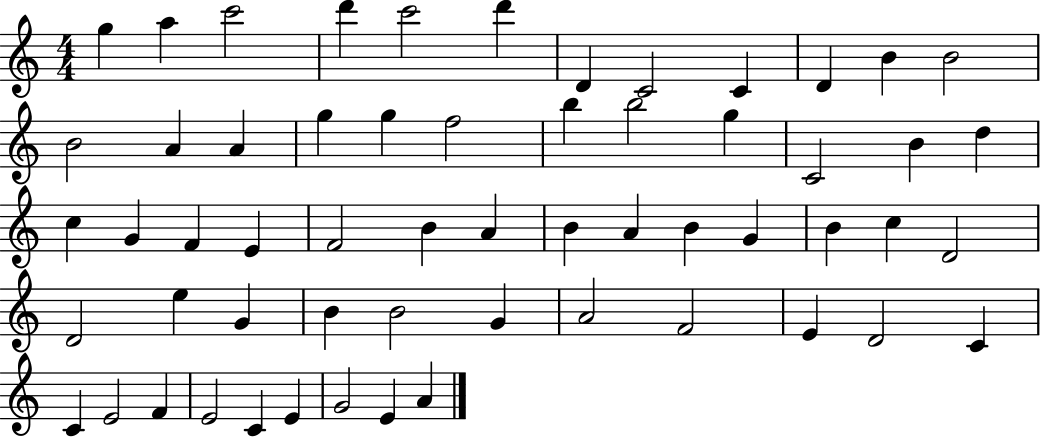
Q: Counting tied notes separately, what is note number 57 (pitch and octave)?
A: E4